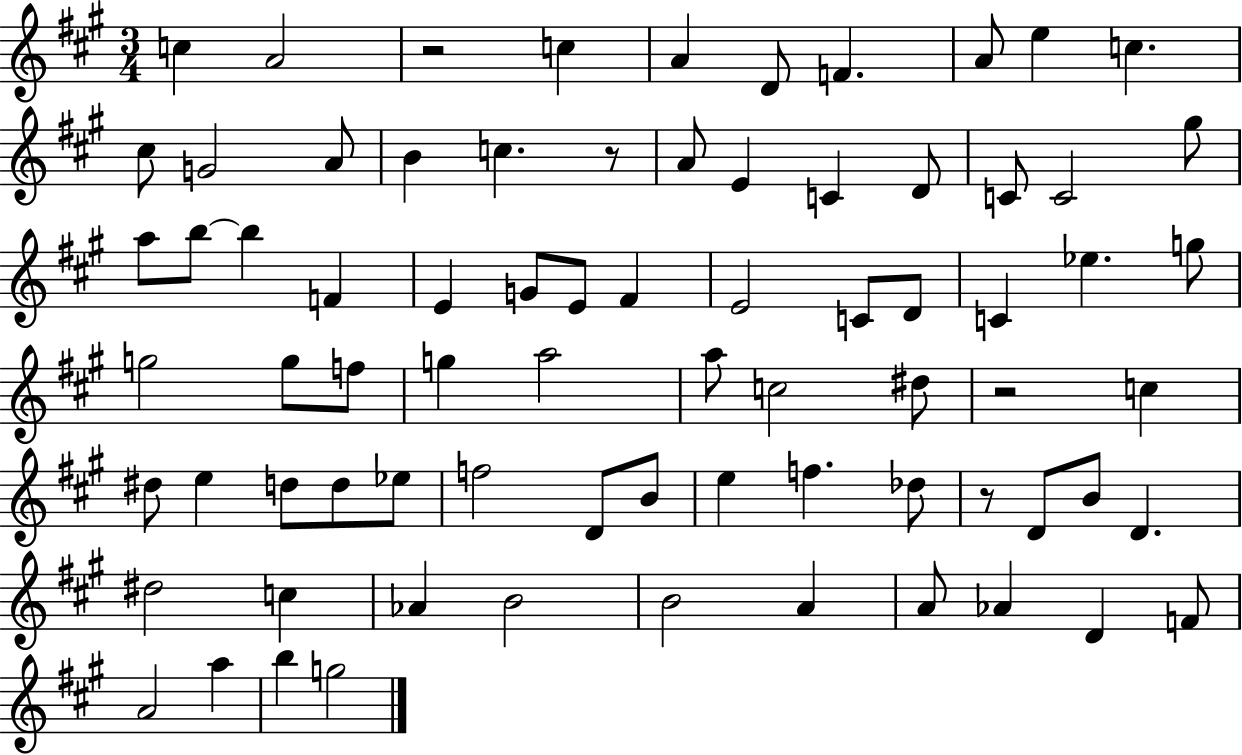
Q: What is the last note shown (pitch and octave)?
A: G5